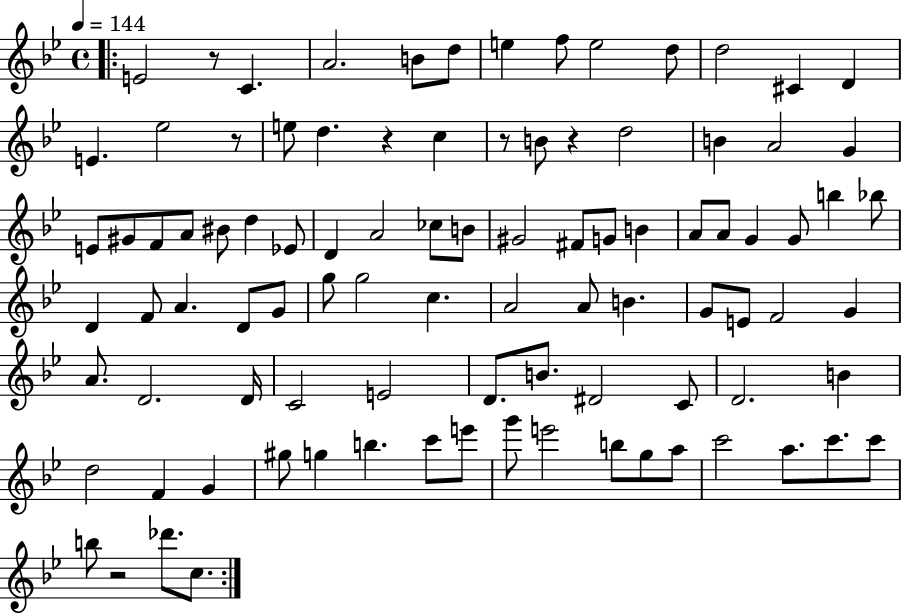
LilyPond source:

{
  \clef treble
  \time 4/4
  \defaultTimeSignature
  \key bes \major
  \tempo 4 = 144
  \repeat volta 2 { \bar ".|:" e'2 r8 c'4. | a'2. b'8 d''8 | e''4 f''8 e''2 d''8 | d''2 cis'4 d'4 | \break e'4. ees''2 r8 | e''8 d''4. r4 c''4 | r8 b'8 r4 d''2 | b'4 a'2 g'4 | \break e'8 gis'8 f'8 a'8 bis'8 d''4 ees'8 | d'4 a'2 ces''8 b'8 | gis'2 fis'8 g'8 b'4 | a'8 a'8 g'4 g'8 b''4 bes''8 | \break d'4 f'8 a'4. d'8 g'8 | g''8 g''2 c''4. | a'2 a'8 b'4. | g'8 e'8 f'2 g'4 | \break a'8. d'2. d'16 | c'2 e'2 | d'8. b'8. dis'2 c'8 | d'2. b'4 | \break d''2 f'4 g'4 | gis''8 g''4 b''4. c'''8 e'''8 | g'''8 e'''2 b''8 g''8 a''8 | c'''2 a''8. c'''8. c'''8 | \break b''8 r2 des'''8. c''8. | }
}